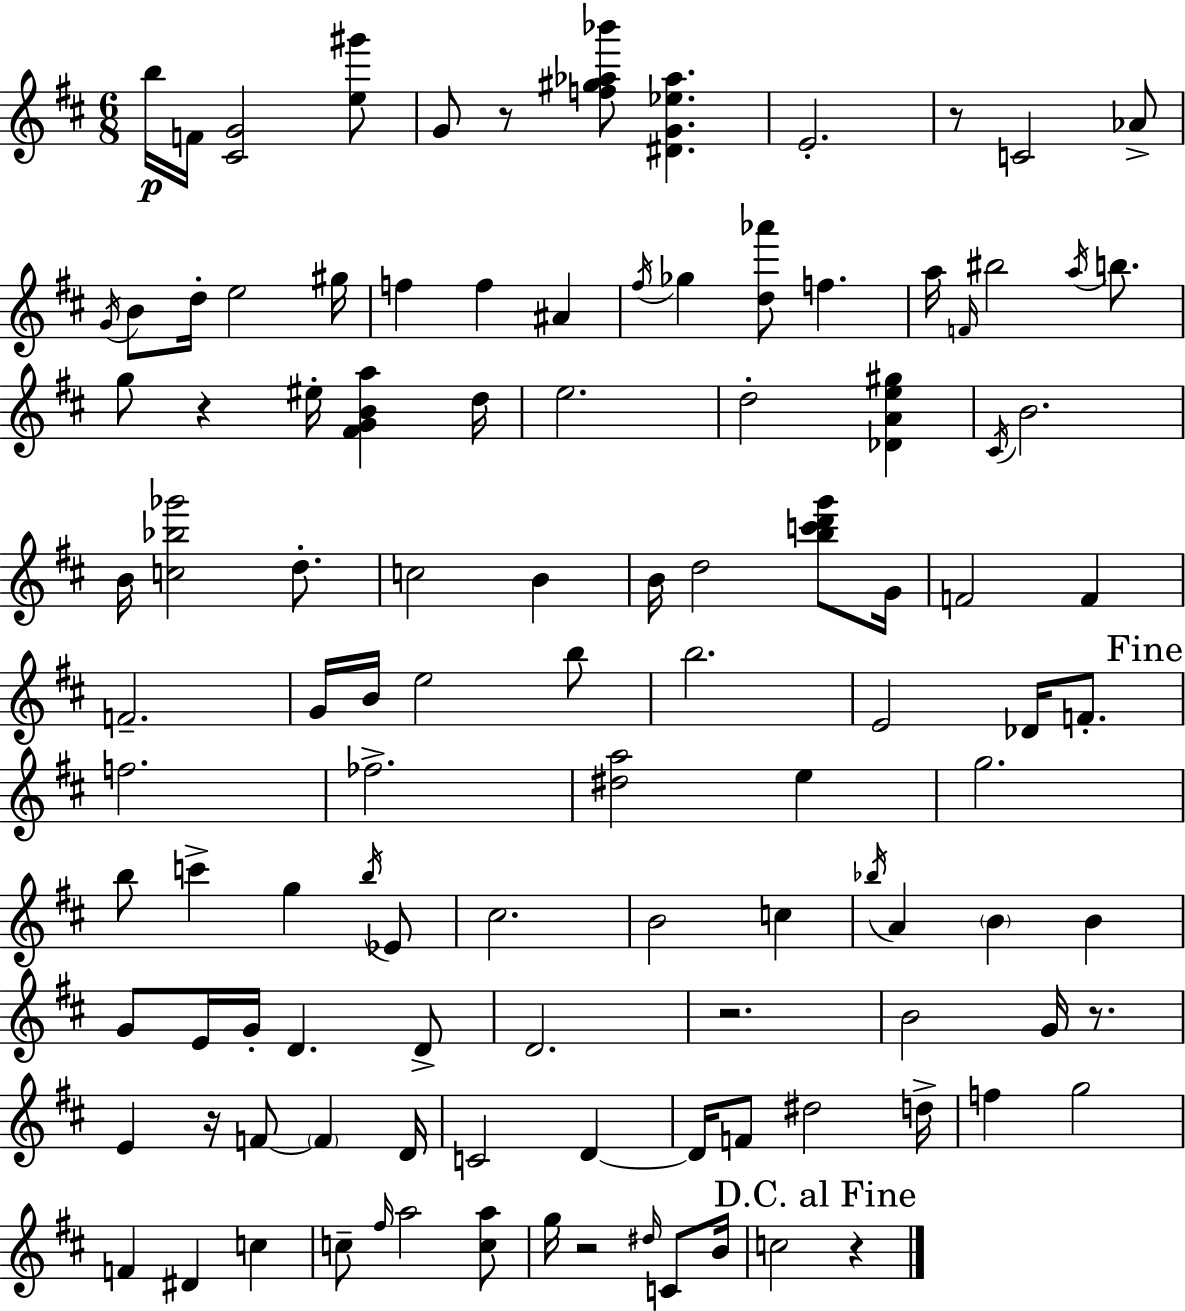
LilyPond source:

{
  \clef treble
  \numericTimeSignature
  \time 6/8
  \key d \major
  b''16\p f'16 <cis' g'>2 <e'' gis'''>8 | g'8 r8 <f'' gis'' aes'' bes'''>8 <dis' g' ees'' aes''>4. | e'2.-. | r8 c'2 aes'8-> | \break \acciaccatura { g'16 } b'8 d''16-. e''2 gis''16 | f''4 f''4 ais'4 | \acciaccatura { fis''16 } ges''4 <d'' aes'''>8 f''4. | a''16 \grace { f'16 } bis''2 \acciaccatura { a''16 } b''8. | \break g''8 r4 eis''16-. <fis' g' b' a''>4 d''16 | e''2. | d''2-. <des' a' e'' gis''>4 | \acciaccatura { cis'16 } b'2. | \break b'16 <c'' bes'' ges'''>2 d''8.-. | c''2 b'4 | b'16 d''2 <b'' c''' d''' g'''>8 g'16 | f'2 f'4 | \break f'2.-- | g'16 b'16 e''2 b''8 | b''2. | e'2 des'16 f'8.-. | \break \once \override Score.RehearsalMark.break-visibility = #begin-of-line-invisible \once \override Score.RehearsalMark.self-alignment-X = #RIGHT \mark "Fine" f''2. | fes''2.-> | <dis'' a''>2 e''4 | g''2. | \break b''8 c'''4-> g''4 \acciaccatura { b''16 } ees'8 | cis''2. | b'2 c''4 | \acciaccatura { bes''16 } a'4 \parenthesize b'4 b'4 | \break g'8 e'16 g'16-. d'4. d'8-> | d'2. | r2. | b'2 g'16 r8. | \break e'4 r16 f'8~ \parenthesize f'4 d'16 | c'2 d'4~ | d'16 f'8 dis''2 d''16-> | f''4 g''2 | \break f'4 dis'4 c''4 | c''8-- \grace { fis''16 } a''2 <c'' a''>8 | g''16 r2 \grace { dis''16 } c'8 b'16 | c''2 r4 | \break \once \override Score.RehearsalMark.break-visibility = #begin-of-line-invisible \once \override Score.RehearsalMark.self-alignment-X = #RIGHT \mark "D.C. al Fine" \bar "|."
}